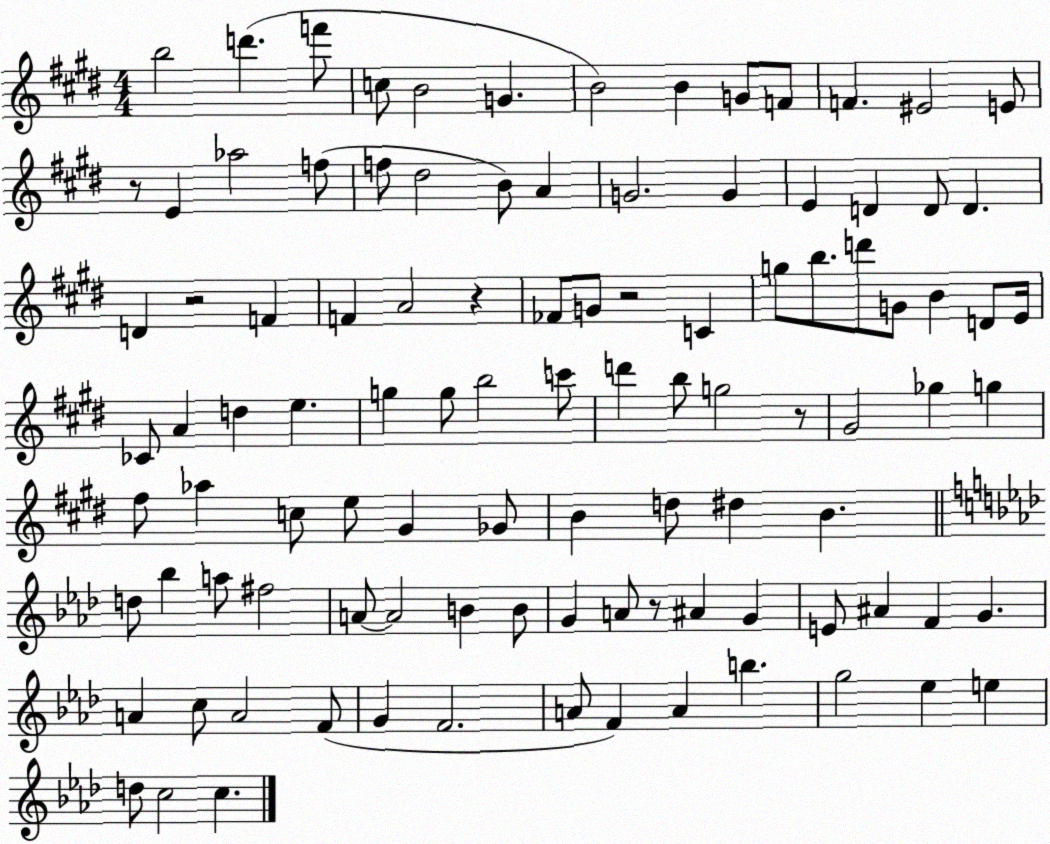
X:1
T:
M:4/4
L:1/8
K:E
b4 (=d'3 =f' | =c B4 =G3 | B4) B2 =G =F | =F3 ^E4 =E |
z E2 _a4 (=f | =f d4 B) A2 | =G6 =G2 | E2 =D2 =D =D3 |
=D2 z4 =F2 | =F2 A4 z2 | _F =G z4 =C2 | =g b3/2 =d' =G B2 =D E/2 |
_C A2 =d2 e3 | =g2 =g b4 =c' | =d'2 b =g4 z | G4 _g2 =g2 |
f _a2 =c e G2 _G | B2 =d ^d2 B3 ||
K:Ab
=d b2 =a ^f4 | =A- =A4 =B2 =B | G2 =A z ^A2 G2 | =E ^A2 F2 G3 |
=A2 c =A4 (F | G2 F6 | =A F2) =A2 =b3 | g4 e2 =e2 |
=d c4 c3 |]